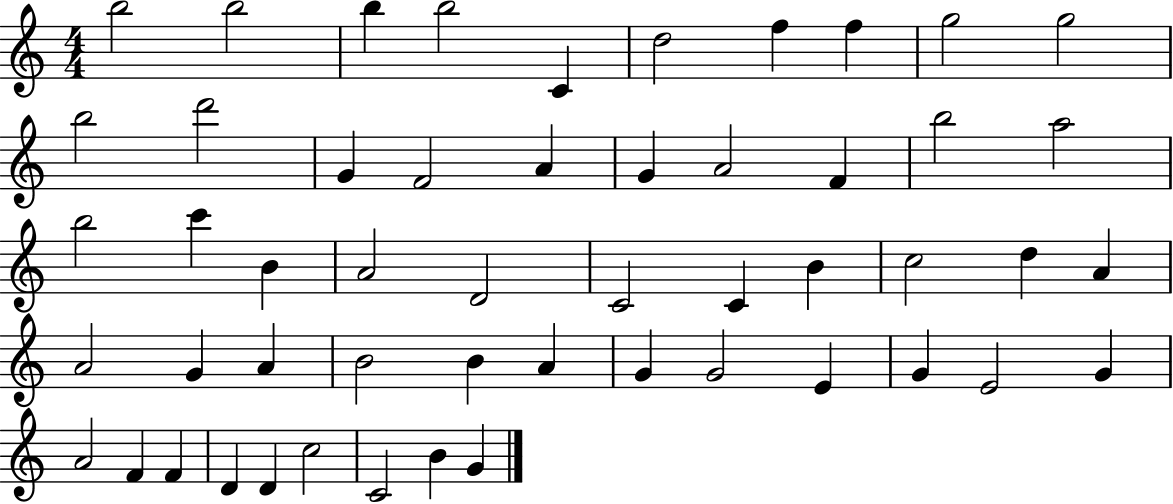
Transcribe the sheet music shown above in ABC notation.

X:1
T:
M:4/4
L:1/8
K:C
b4 b4 | b2 b4 C2 | d4 f2 f2 | g4 g4 |
b4 d'4 | G2 F4 A2 | G2 A4 F2 | b4 a4 |
b4 c'2 B2 | A4 D4 | C4 C2 B2 | c4 d2 A2 |
A4 G2 A2 | B4 B2 A2 | G2 G4 E2 | G2 E4 G2 |
A4 F2 F2 | D2 D2 c4 | C4 B2 G2 |]